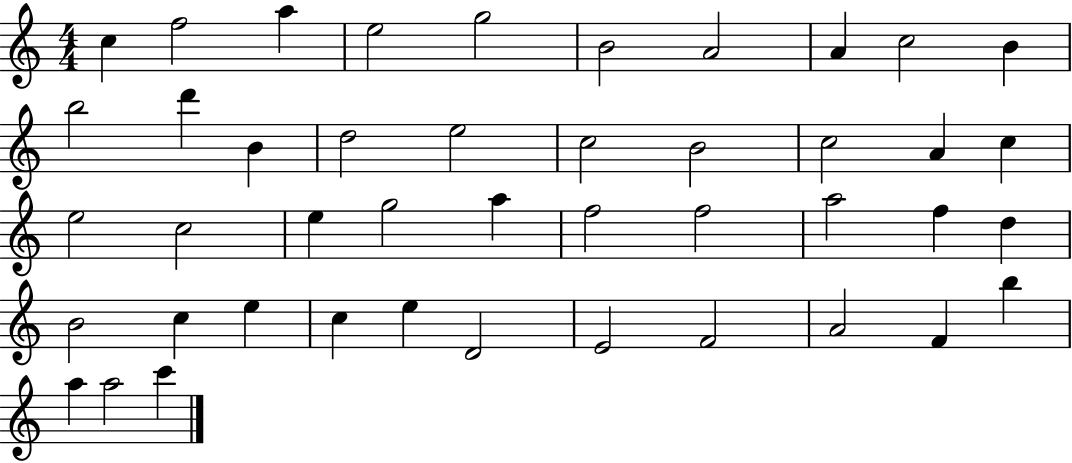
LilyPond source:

{
  \clef treble
  \numericTimeSignature
  \time 4/4
  \key c \major
  c''4 f''2 a''4 | e''2 g''2 | b'2 a'2 | a'4 c''2 b'4 | \break b''2 d'''4 b'4 | d''2 e''2 | c''2 b'2 | c''2 a'4 c''4 | \break e''2 c''2 | e''4 g''2 a''4 | f''2 f''2 | a''2 f''4 d''4 | \break b'2 c''4 e''4 | c''4 e''4 d'2 | e'2 f'2 | a'2 f'4 b''4 | \break a''4 a''2 c'''4 | \bar "|."
}